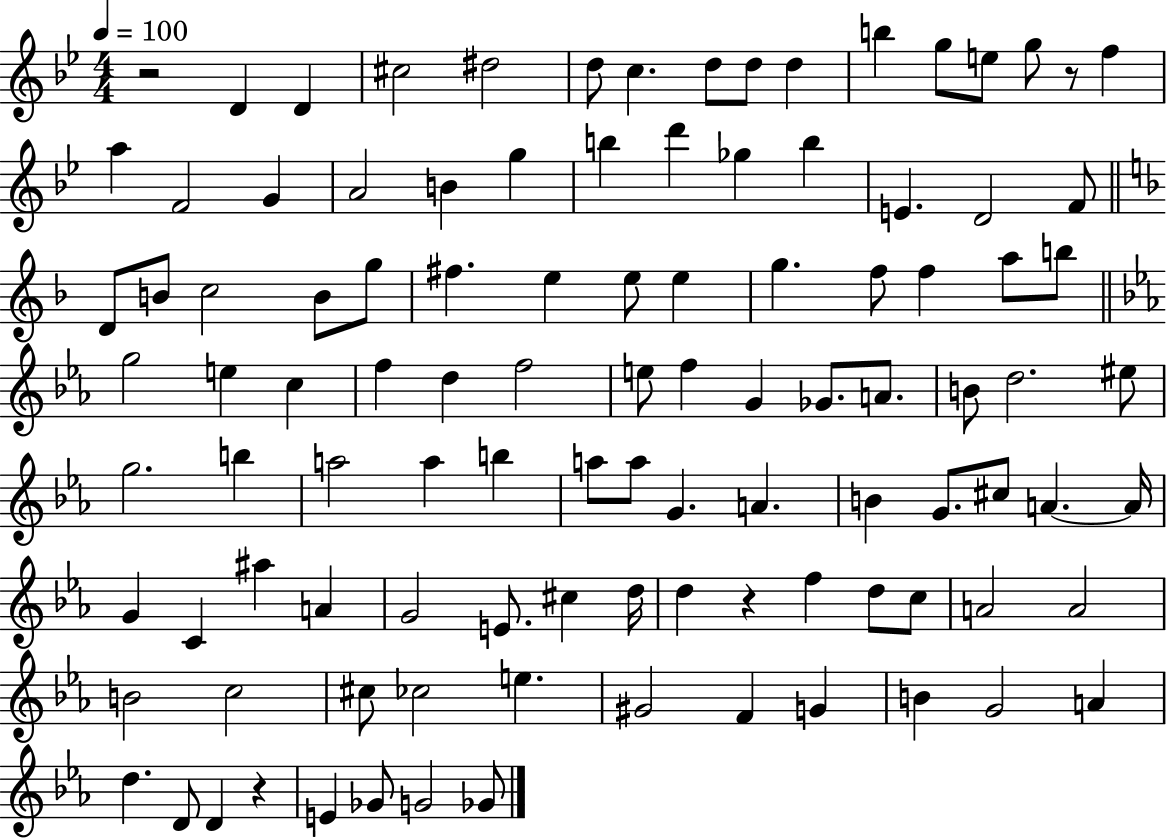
{
  \clef treble
  \numericTimeSignature
  \time 4/4
  \key bes \major
  \tempo 4 = 100
  r2 d'4 d'4 | cis''2 dis''2 | d''8 c''4. d''8 d''8 d''4 | b''4 g''8 e''8 g''8 r8 f''4 | \break a''4 f'2 g'4 | a'2 b'4 g''4 | b''4 d'''4 ges''4 b''4 | e'4. d'2 f'8 | \break \bar "||" \break \key d \minor d'8 b'8 c''2 b'8 g''8 | fis''4. e''4 e''8 e''4 | g''4. f''8 f''4 a''8 b''8 | \bar "||" \break \key ees \major g''2 e''4 c''4 | f''4 d''4 f''2 | e''8 f''4 g'4 ges'8. a'8. | b'8 d''2. eis''8 | \break g''2. b''4 | a''2 a''4 b''4 | a''8 a''8 g'4. a'4. | b'4 g'8. cis''8 a'4.~ a'16 | \break g'4 c'4 ais''4 a'4 | g'2 e'8. cis''4 d''16 | d''4 r4 f''4 d''8 c''8 | a'2 a'2 | \break b'2 c''2 | cis''8 ces''2 e''4. | gis'2 f'4 g'4 | b'4 g'2 a'4 | \break d''4. d'8 d'4 r4 | e'4 ges'8 g'2 ges'8 | \bar "|."
}